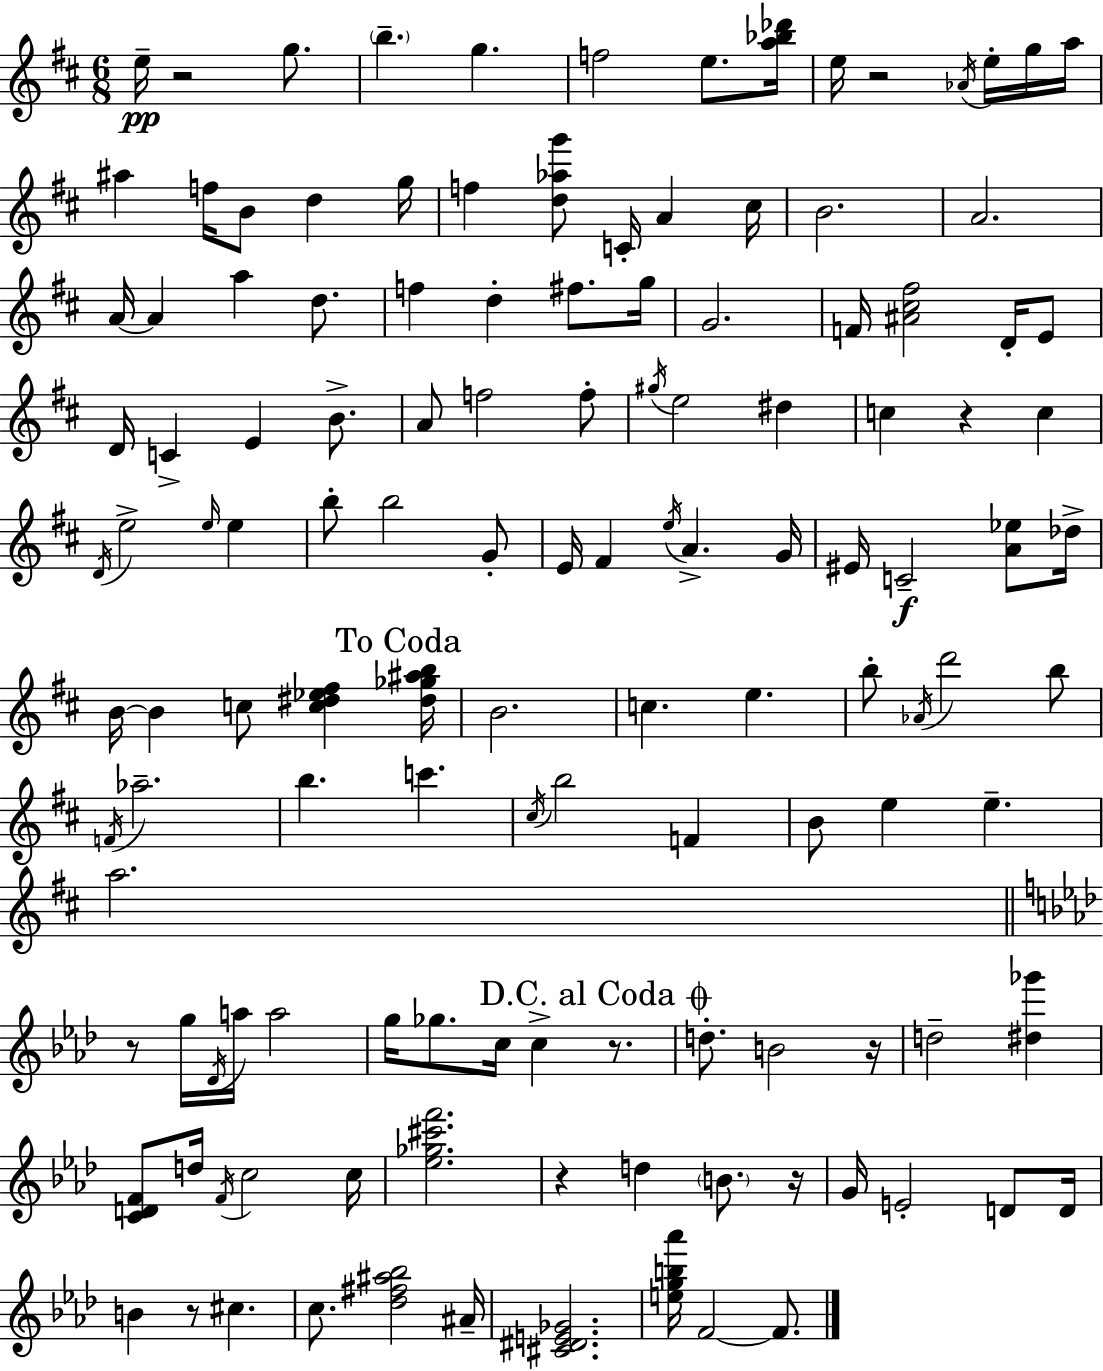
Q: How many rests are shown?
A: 9